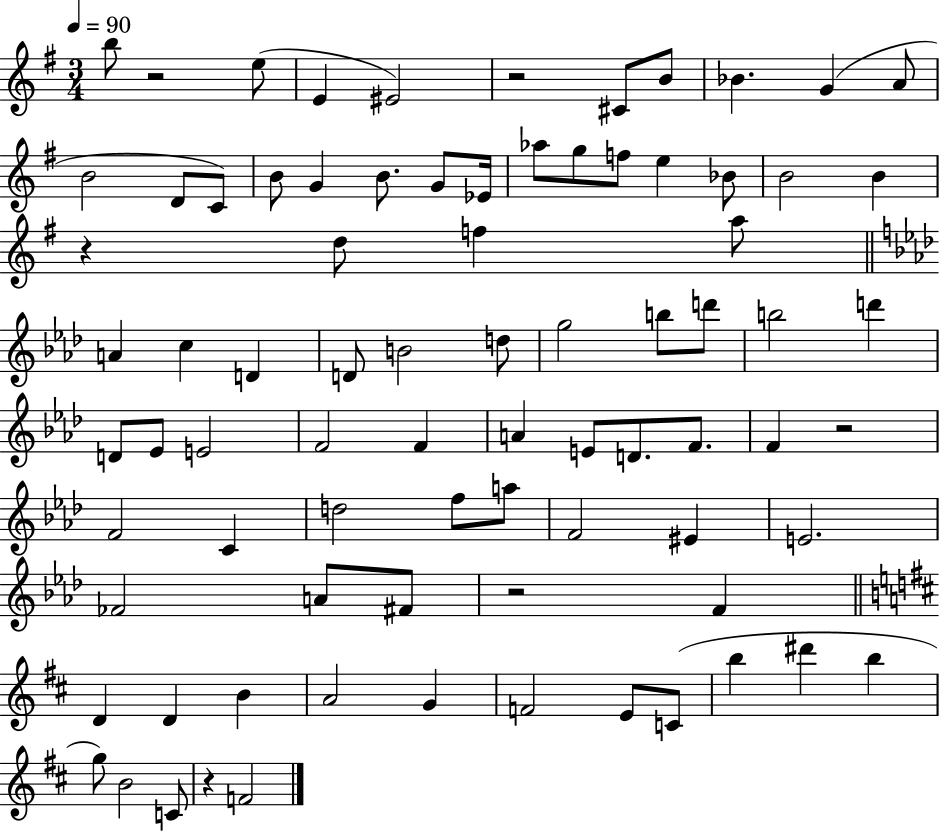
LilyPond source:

{
  \clef treble
  \numericTimeSignature
  \time 3/4
  \key g \major
  \tempo 4 = 90
  b''8 r2 e''8( | e'4 eis'2) | r2 cis'8 b'8 | bes'4. g'4( a'8 | \break b'2 d'8 c'8) | b'8 g'4 b'8. g'8 ees'16 | aes''8 g''8 f''8 e''4 bes'8 | b'2 b'4 | \break r4 d''8 f''4 a''8 | \bar "||" \break \key aes \major a'4 c''4 d'4 | d'8 b'2 d''8 | g''2 b''8 d'''8 | b''2 d'''4 | \break d'8 ees'8 e'2 | f'2 f'4 | a'4 e'8 d'8. f'8. | f'4 r2 | \break f'2 c'4 | d''2 f''8 a''8 | f'2 eis'4 | e'2. | \break fes'2 a'8 fis'8 | r2 f'4 | \bar "||" \break \key b \minor d'4 d'4 b'4 | a'2 g'4 | f'2 e'8 c'8( | b''4 dis'''4 b''4 | \break g''8) b'2 c'8 | r4 f'2 | \bar "|."
}